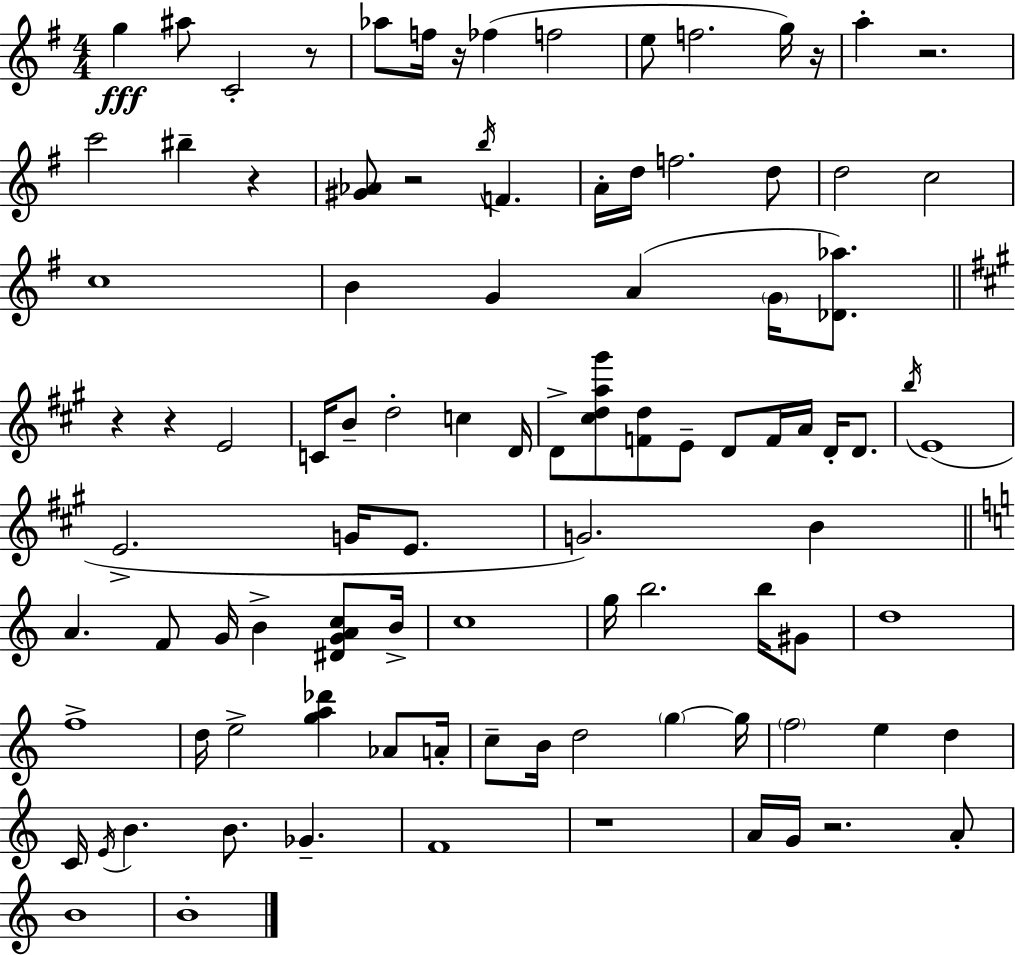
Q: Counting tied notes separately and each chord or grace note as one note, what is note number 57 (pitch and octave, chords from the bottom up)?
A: C5